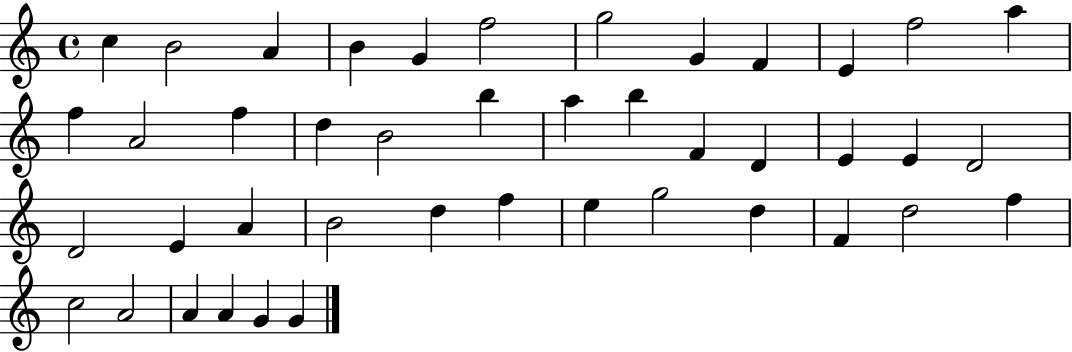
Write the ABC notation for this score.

X:1
T:
M:C
L:1/8
K:C
c2 B4 A2 | B2 G2 f4 | g4 G2 F2 | E2 f4 a2 |
f2 A4 f2 | d2 B4 b2 | a2 b2 F2 D2 | E2 E2 D4 |
D4 E2 A2 | B4 d2 f2 | e2 g4 d2 | F2 d4 f2 |
c4 A4 | A2 A2 G2 G2 |]